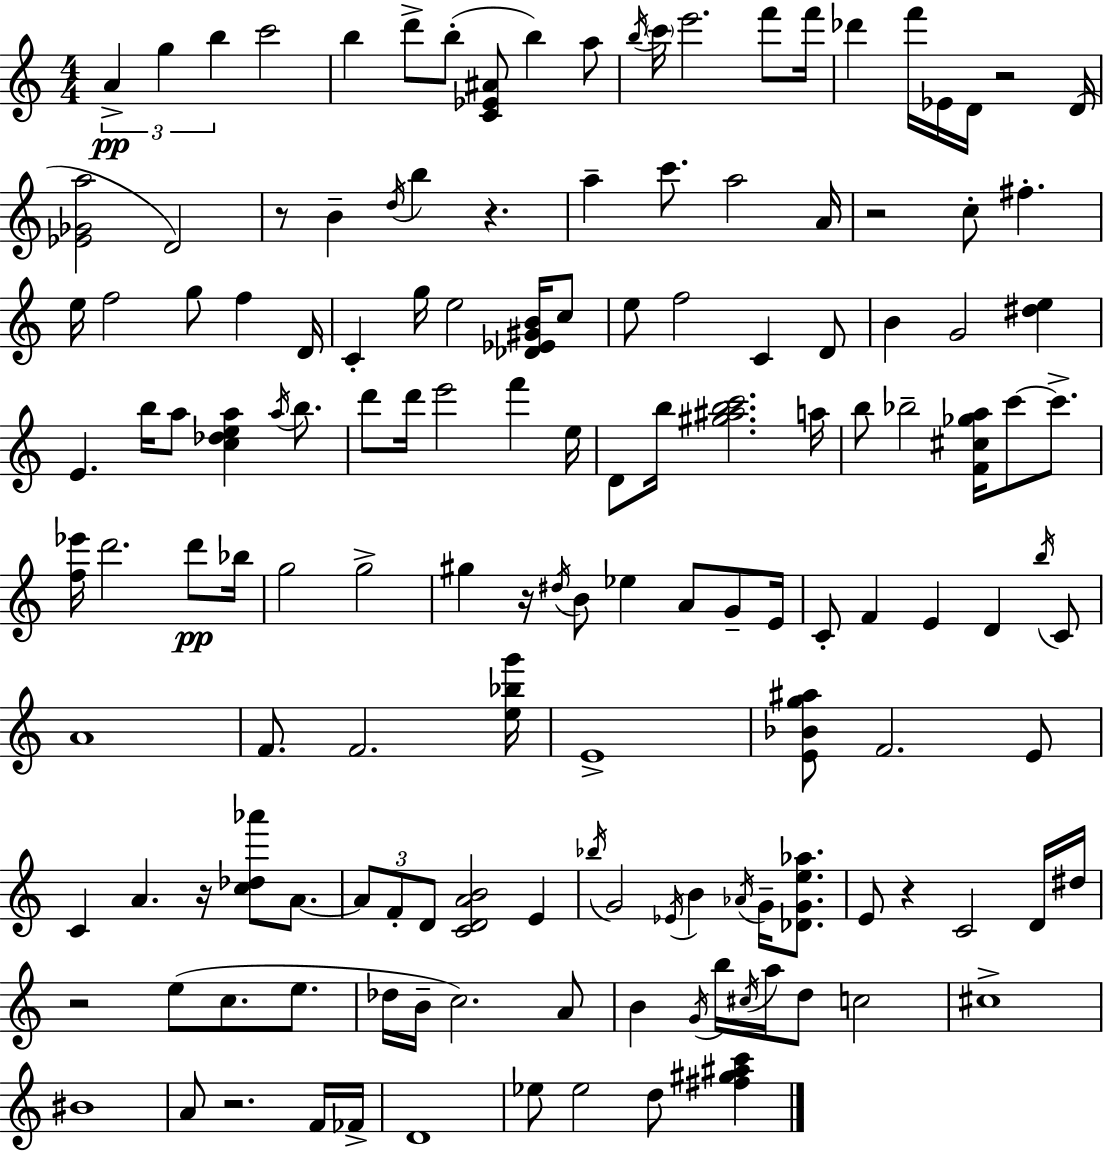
X:1
T:
M:4/4
L:1/8
K:C
(3!pp!!accent!A2 g2 b2 c'4 | b2 !accent!d' (.b [C_E^A] b2) =a | {/b/2} c'/2 e'6 f' f'/2 | _d'2 f'/2 _E/2 =D/2 z4 (=D/2 |
[_E_Ga]4 D4) | z !tenuto!B2 {/d/2} b2 z3 | !tenuto!a2 c'3/2 a4 A/2 | z4 .c .^f3 |
e/2 f4 g f2 D/2 | .C2 g/2 e4 [_D_E^GB]/2 c | e f4 C2 D | B2 G4 [^de]2 |
E3 b/2 a [c_dea]2 {/a/2} b3/2 | d' d'/2 e'4 f'2 e/2 | D b/2 [^g^abc']6 =a/2 | b !tenuto!_b4 [F^c_ga]/2 =c'- !accent!=c'3/2 |
[f_e']/2 d'6 !pp!d' _b/2 | g4 !accent!g4 | ^g2 z/2 {/^d/2} B _e2 A !tenuto!=G =E/2 | .C F2 E2 D2 {/b/2} C |
A8 | F3/2 F6 [e_bg']/2 | !accent!E8 | [E_Bg^a] F6 E |
C2 A3 z/2 [c_d_a'] =A3/2- | (3A .F D [CDAB]4 E2 | {/_b/2} G4 {/_E/2} =B2 {/_A/2} !tenuto!G/2 [_DG=e_a]3/2 | E z2 C4 D/2 ^d/2 |
z4 (e c3/2 e3/2 | _d/2 !tenuto!B/2 c6) A | B2 {/G/2} b/2 {/^c/2} a/2 d =c4 | !accent!^c8 |
^B8 | A z6 F/2 !accent!_F/2 | D8 | _e _e4 d [^f^g^ac']2 |]